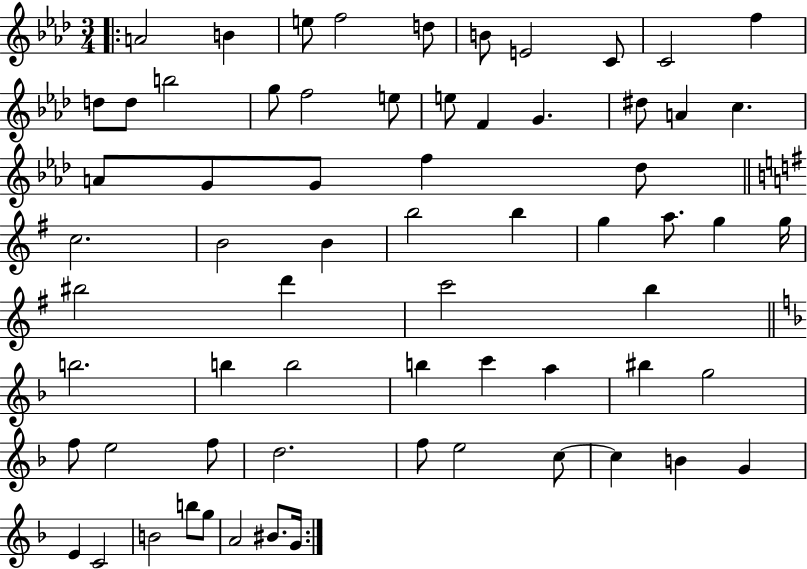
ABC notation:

X:1
T:
M:3/4
L:1/8
K:Ab
|: =A4 =B2 | =e f4 =d | =B =E4 C | C4 f2 |
=d =d =b4 | g f4 =e | =e F2 G3 | ^d =A2 c3 |
=A G G f2 d ||
K:G
c6 | B4 B2 | b4 b2 | g2 a3/2 g2 g/2 |
^b4 d'2 | c'4 b2 ||
K:F
=b6 | =b2 =b4 | =b2 c'2 a2 | ^b2 g4 |
f e4 f | d6 | f e4 c- | c2 =B2 G2 |
E2 C4 | =B4 =b g | A4 ^B3/2 G/2 :|